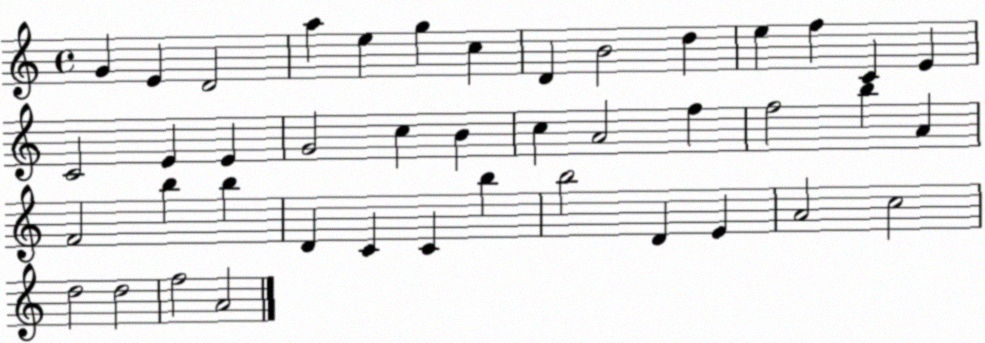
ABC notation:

X:1
T:
M:C
L:1/8
K:C
G2 E2 D4 | a2 e2 g2 c2 | D2 B4 d2 | e2 f2 C2 E2 |
C4 E2 E2 | G4 c2 B2 | c2 A4 f2 | f4 b2 A2 |
F4 b2 b2 | D2 C2 C2 b2 | b4 D2 E2 | A4 c4 |
d4 d4 | f4 A4 |]